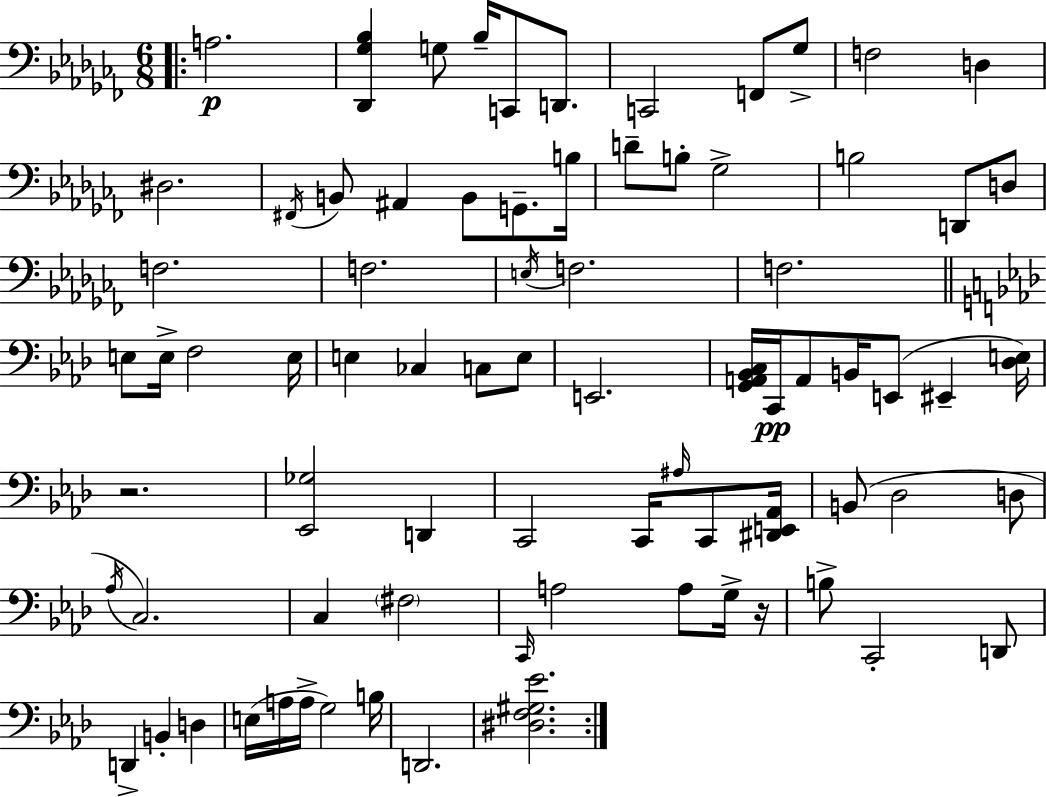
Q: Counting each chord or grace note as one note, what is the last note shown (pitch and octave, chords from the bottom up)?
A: [D#3,F3,G#3,Eb4]